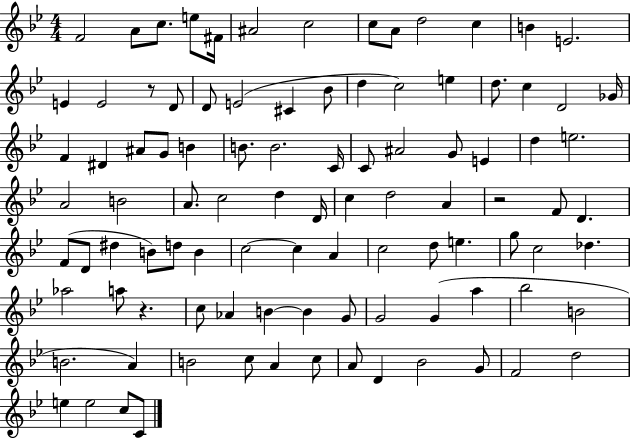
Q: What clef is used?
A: treble